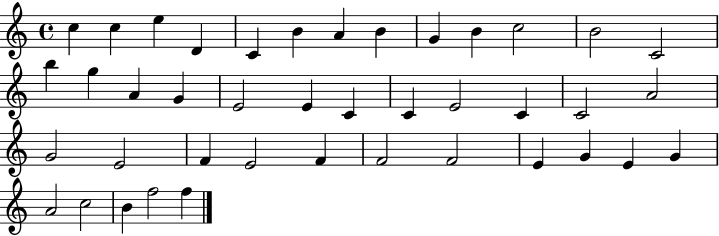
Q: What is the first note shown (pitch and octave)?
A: C5